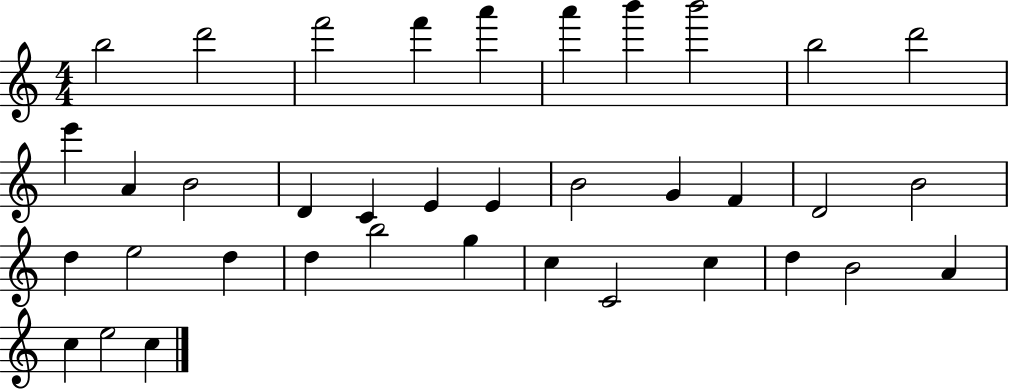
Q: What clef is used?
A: treble